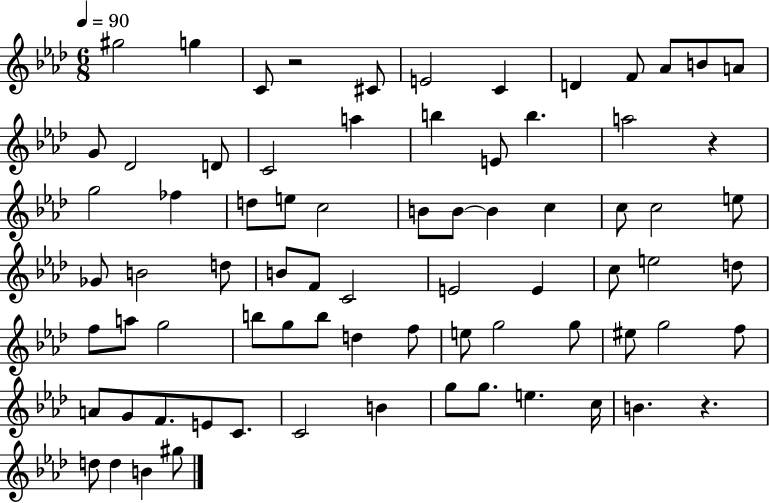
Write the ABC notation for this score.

X:1
T:
M:6/8
L:1/8
Q:1/4=90
K:Ab
^g4 =g2 | C z4 ^C | =E4 C2 | =D2 F A =B =A |
G D4 =D | C4 =a2 | =b2 =E =b3 | =a4 z2 |
g4 _f2 | =d =e c4 | =B =B- =B2 c2 | c c4 =e |
_G =B4 =d | =B F C4 | =E4 =E2 | c =e4 =d |
f =a g4 | =b g =b =d2 f | =e g4 g | ^e g4 f |
=A G F3/2 =E C3/2 | C4 =B2 | g g3/2 =e3 c/2 | =B3 z3 |
=d =d2 =B2 ^g |]